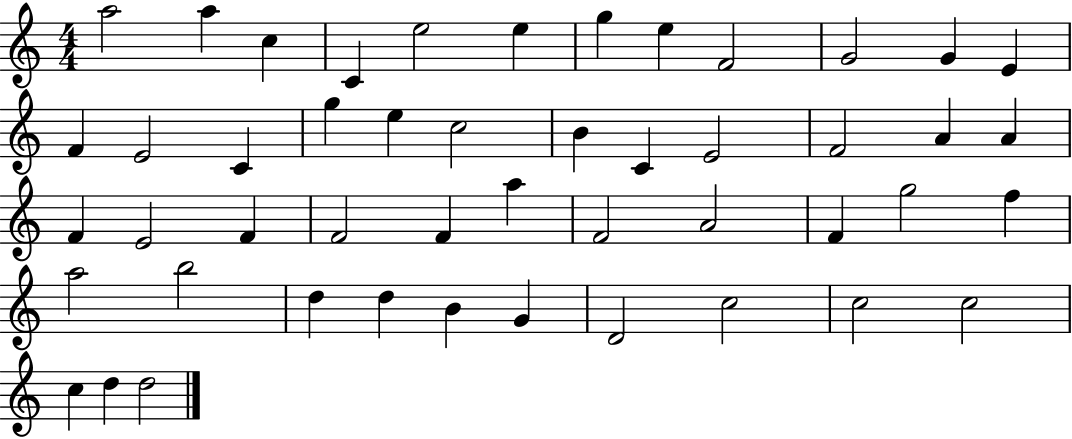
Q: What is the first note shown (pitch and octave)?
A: A5